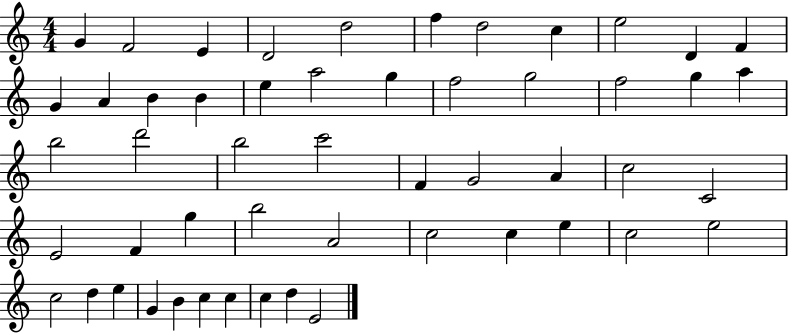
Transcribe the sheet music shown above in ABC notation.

X:1
T:
M:4/4
L:1/8
K:C
G2 F4 E2 | D4 d4 | f2 d4 c2 | e4 D2 F2 |
G2 A2 B2 B2 | e2 a4 g2 | f4 g4 | f4 g2 a2 |
b4 d'4 | b4 c'4 | F2 G4 A2 | c4 C4 |
E4 F2 g2 | b4 A4 | c4 c2 e2 | c4 e4 |
c4 d2 e2 | G2 B2 c2 c2 | c2 d2 E4 |]